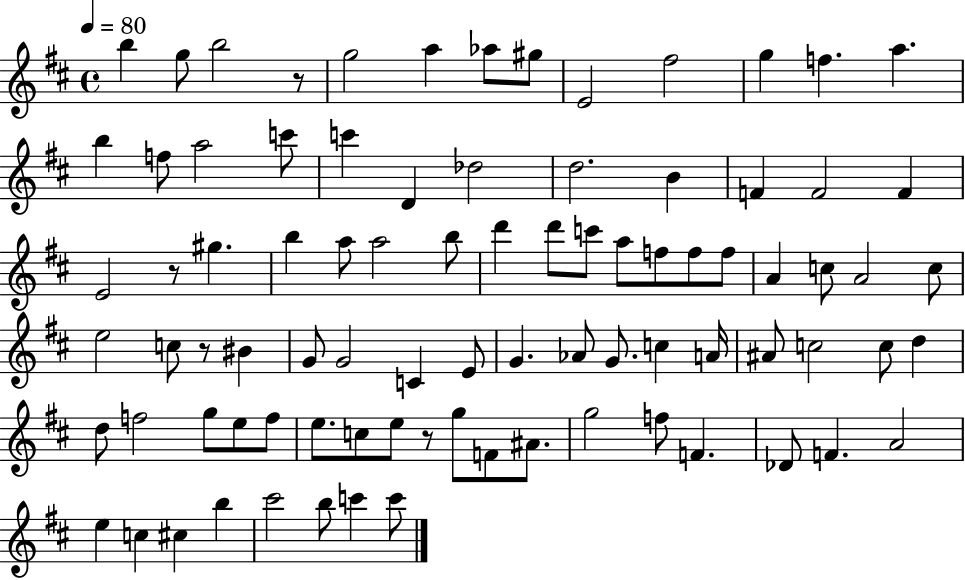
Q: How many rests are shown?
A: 4